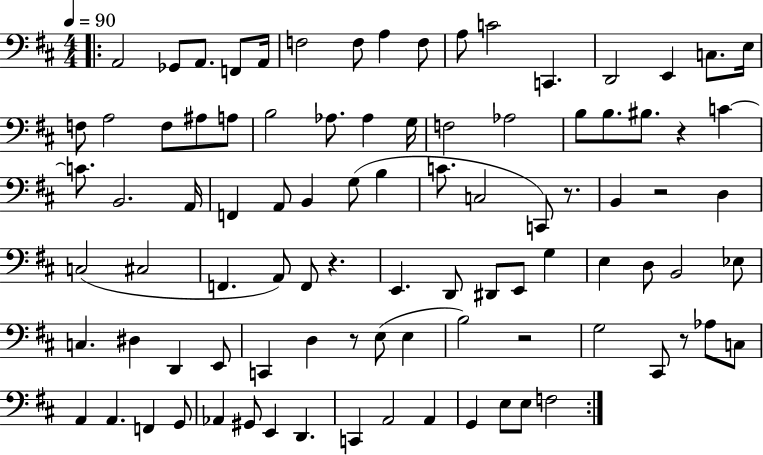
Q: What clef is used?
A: bass